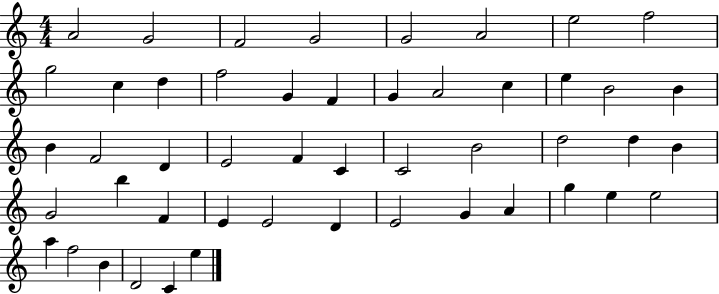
{
  \clef treble
  \numericTimeSignature
  \time 4/4
  \key c \major
  a'2 g'2 | f'2 g'2 | g'2 a'2 | e''2 f''2 | \break g''2 c''4 d''4 | f''2 g'4 f'4 | g'4 a'2 c''4 | e''4 b'2 b'4 | \break b'4 f'2 d'4 | e'2 f'4 c'4 | c'2 b'2 | d''2 d''4 b'4 | \break g'2 b''4 f'4 | e'4 e'2 d'4 | e'2 g'4 a'4 | g''4 e''4 e''2 | \break a''4 f''2 b'4 | d'2 c'4 e''4 | \bar "|."
}